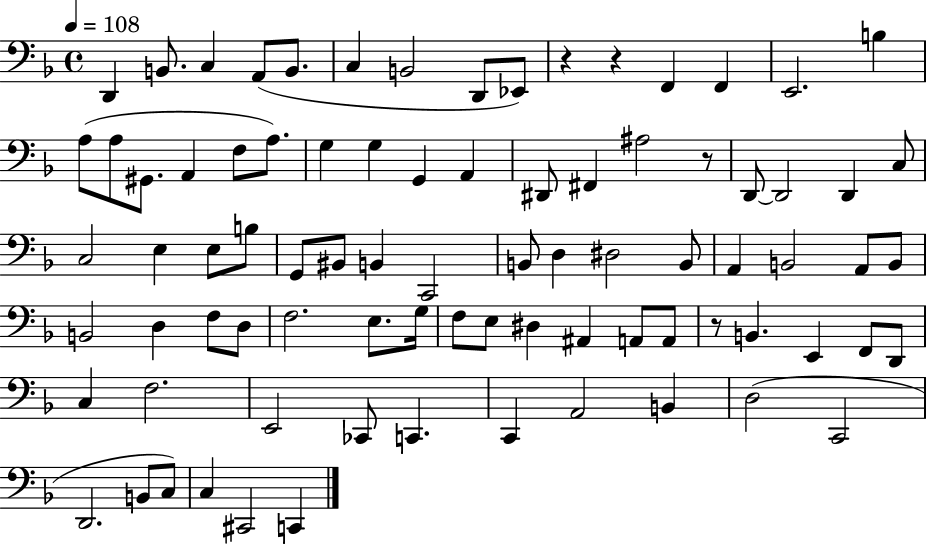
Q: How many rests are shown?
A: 4